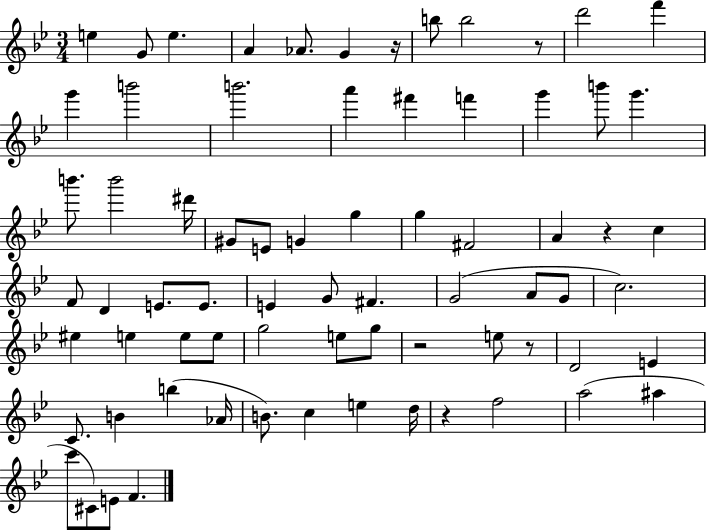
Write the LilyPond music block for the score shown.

{
  \clef treble
  \numericTimeSignature
  \time 3/4
  \key bes \major
  e''4 g'8 e''4. | a'4 aes'8. g'4 r16 | b''8 b''2 r8 | d'''2 f'''4 | \break g'''4 b'''2 | b'''2. | a'''4 fis'''4 f'''4 | g'''4 b'''8 g'''4. | \break b'''8. b'''2 dis'''16 | gis'8 e'8 g'4 g''4 | g''4 fis'2 | a'4 r4 c''4 | \break f'8 d'4 e'8. e'8. | e'4 g'8 fis'4. | g'2( a'8 g'8 | c''2.) | \break eis''4 e''4 e''8 e''8 | g''2 e''8 g''8 | r2 e''8 r8 | d'2 e'4 | \break c'8. b'4 b''4( aes'16 | b'8.) c''4 e''4 d''16 | r4 f''2 | a''2( ais''4 | \break c'''8 cis'8) e'8 f'4. | \bar "|."
}